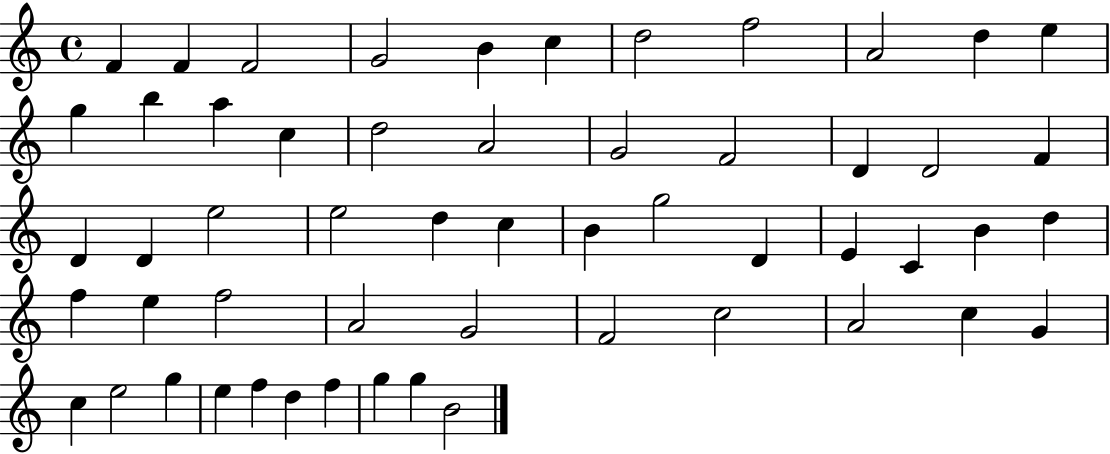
{
  \clef treble
  \time 4/4
  \defaultTimeSignature
  \key c \major
  f'4 f'4 f'2 | g'2 b'4 c''4 | d''2 f''2 | a'2 d''4 e''4 | \break g''4 b''4 a''4 c''4 | d''2 a'2 | g'2 f'2 | d'4 d'2 f'4 | \break d'4 d'4 e''2 | e''2 d''4 c''4 | b'4 g''2 d'4 | e'4 c'4 b'4 d''4 | \break f''4 e''4 f''2 | a'2 g'2 | f'2 c''2 | a'2 c''4 g'4 | \break c''4 e''2 g''4 | e''4 f''4 d''4 f''4 | g''4 g''4 b'2 | \bar "|."
}